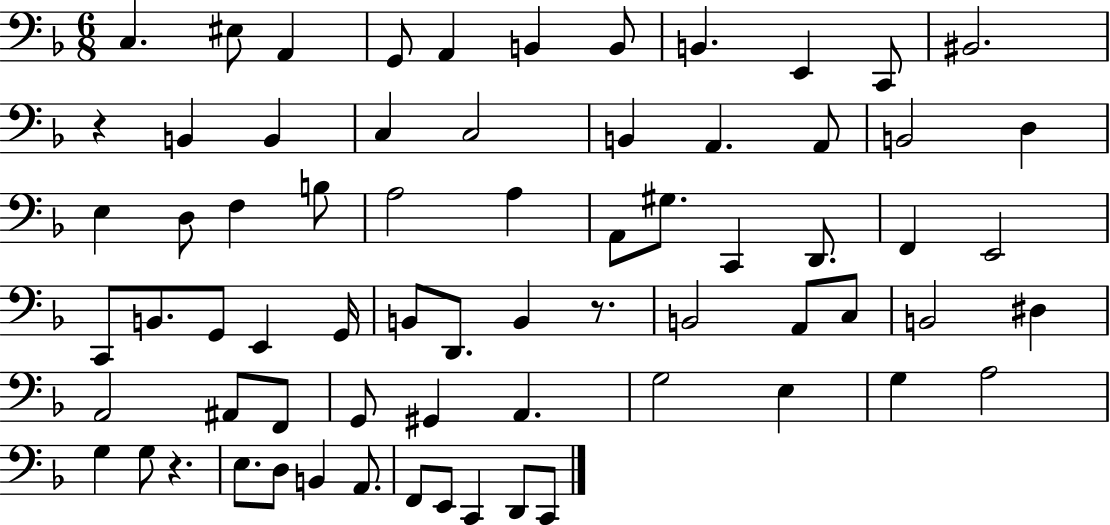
{
  \clef bass
  \numericTimeSignature
  \time 6/8
  \key f \major
  c4. eis8 a,4 | g,8 a,4 b,4 b,8 | b,4. e,4 c,8 | bis,2. | \break r4 b,4 b,4 | c4 c2 | b,4 a,4. a,8 | b,2 d4 | \break e4 d8 f4 b8 | a2 a4 | a,8 gis8. c,4 d,8. | f,4 e,2 | \break c,8 b,8. g,8 e,4 g,16 | b,8 d,8. b,4 r8. | b,2 a,8 c8 | b,2 dis4 | \break a,2 ais,8 f,8 | g,8 gis,4 a,4. | g2 e4 | g4 a2 | \break g4 g8 r4. | e8. d8 b,4 a,8. | f,8 e,8 c,4 d,8 c,8 | \bar "|."
}